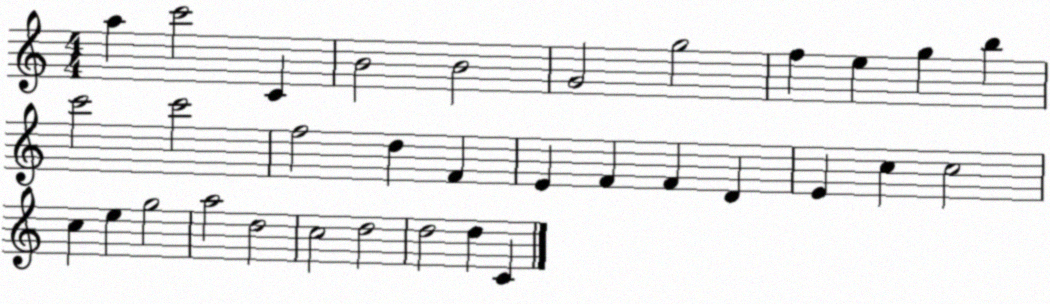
X:1
T:
M:4/4
L:1/8
K:C
a2 c'4 C2 | B4 B4 | G4 g4 | f2 e2 g2 b2 |
c'4 c'4 | f4 d2 F2 | E2 F2 F2 D2 | E2 c2 c4 |
c2 e2 g4 | a4 d4 | c4 d4 | d4 d2 C2 |]